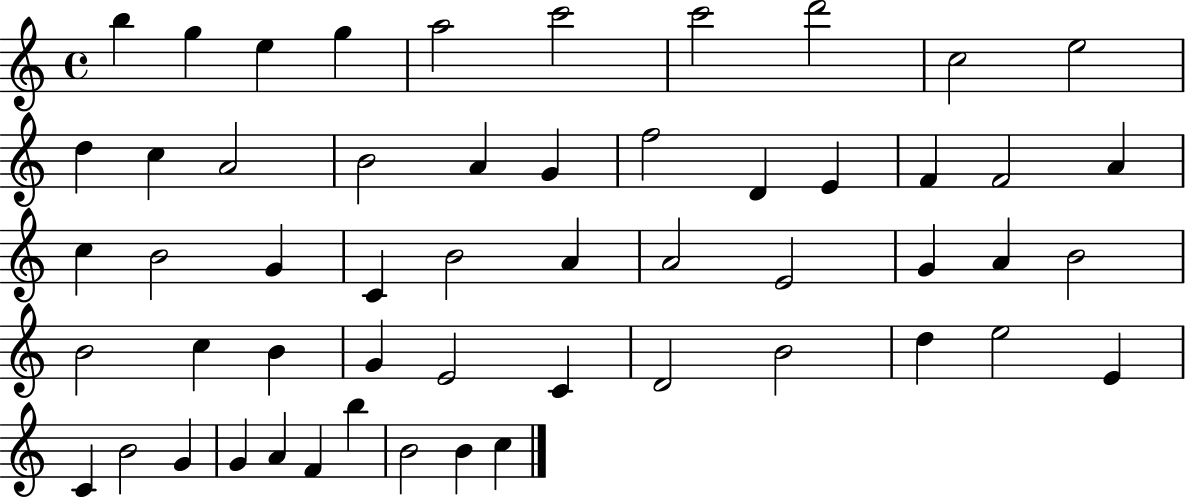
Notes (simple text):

B5/q G5/q E5/q G5/q A5/h C6/h C6/h D6/h C5/h E5/h D5/q C5/q A4/h B4/h A4/q G4/q F5/h D4/q E4/q F4/q F4/h A4/q C5/q B4/h G4/q C4/q B4/h A4/q A4/h E4/h G4/q A4/q B4/h B4/h C5/q B4/q G4/q E4/h C4/q D4/h B4/h D5/q E5/h E4/q C4/q B4/h G4/q G4/q A4/q F4/q B5/q B4/h B4/q C5/q